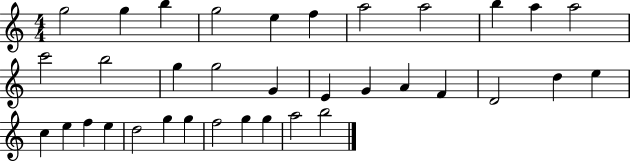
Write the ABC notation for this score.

X:1
T:
M:4/4
L:1/8
K:C
g4 g2 b2 | g4 e2 f2 | a4 a4 | b2 a2 a4 |
c'4 b4 | g2 g4 G2 | E2 G2 A2 F2 | D4 d2 e2 |
c2 e2 f2 e2 | d4 g2 g2 | f4 g2 g2 | a4 b4 |]